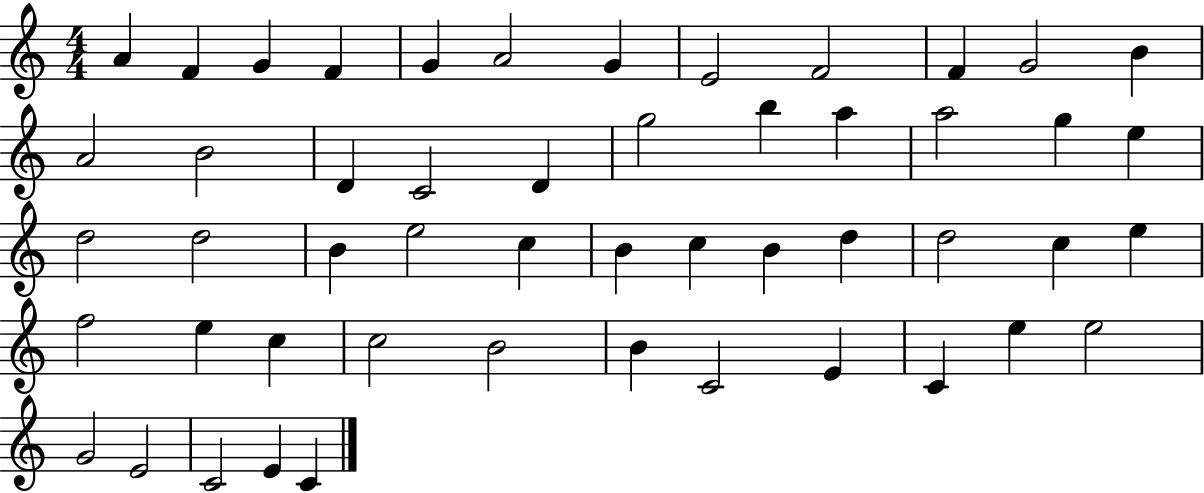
A4/q F4/q G4/q F4/q G4/q A4/h G4/q E4/h F4/h F4/q G4/h B4/q A4/h B4/h D4/q C4/h D4/q G5/h B5/q A5/q A5/h G5/q E5/q D5/h D5/h B4/q E5/h C5/q B4/q C5/q B4/q D5/q D5/h C5/q E5/q F5/h E5/q C5/q C5/h B4/h B4/q C4/h E4/q C4/q E5/q E5/h G4/h E4/h C4/h E4/q C4/q